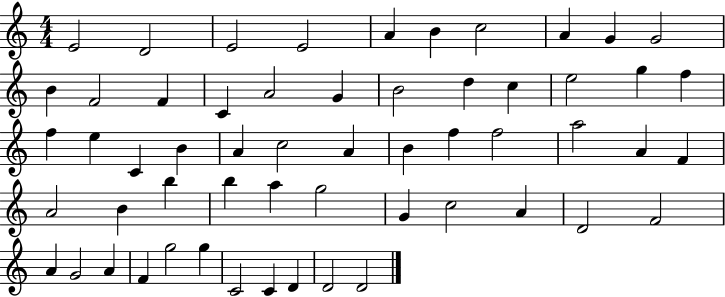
E4/h D4/h E4/h E4/h A4/q B4/q C5/h A4/q G4/q G4/h B4/q F4/h F4/q C4/q A4/h G4/q B4/h D5/q C5/q E5/h G5/q F5/q F5/q E5/q C4/q B4/q A4/q C5/h A4/q B4/q F5/q F5/h A5/h A4/q F4/q A4/h B4/q B5/q B5/q A5/q G5/h G4/q C5/h A4/q D4/h F4/h A4/q G4/h A4/q F4/q G5/h G5/q C4/h C4/q D4/q D4/h D4/h